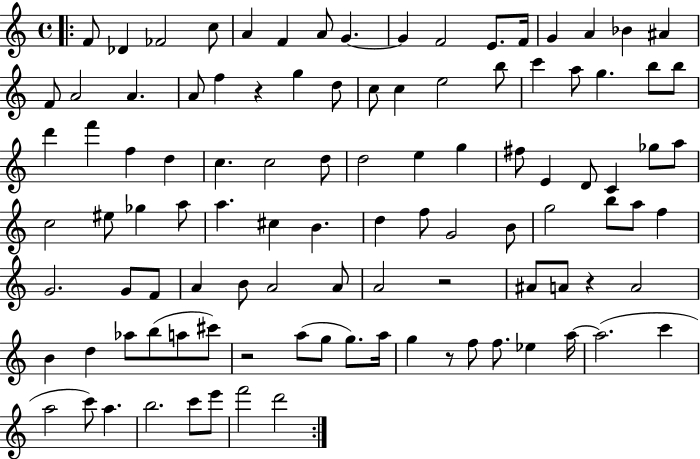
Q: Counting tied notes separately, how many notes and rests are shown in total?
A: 104